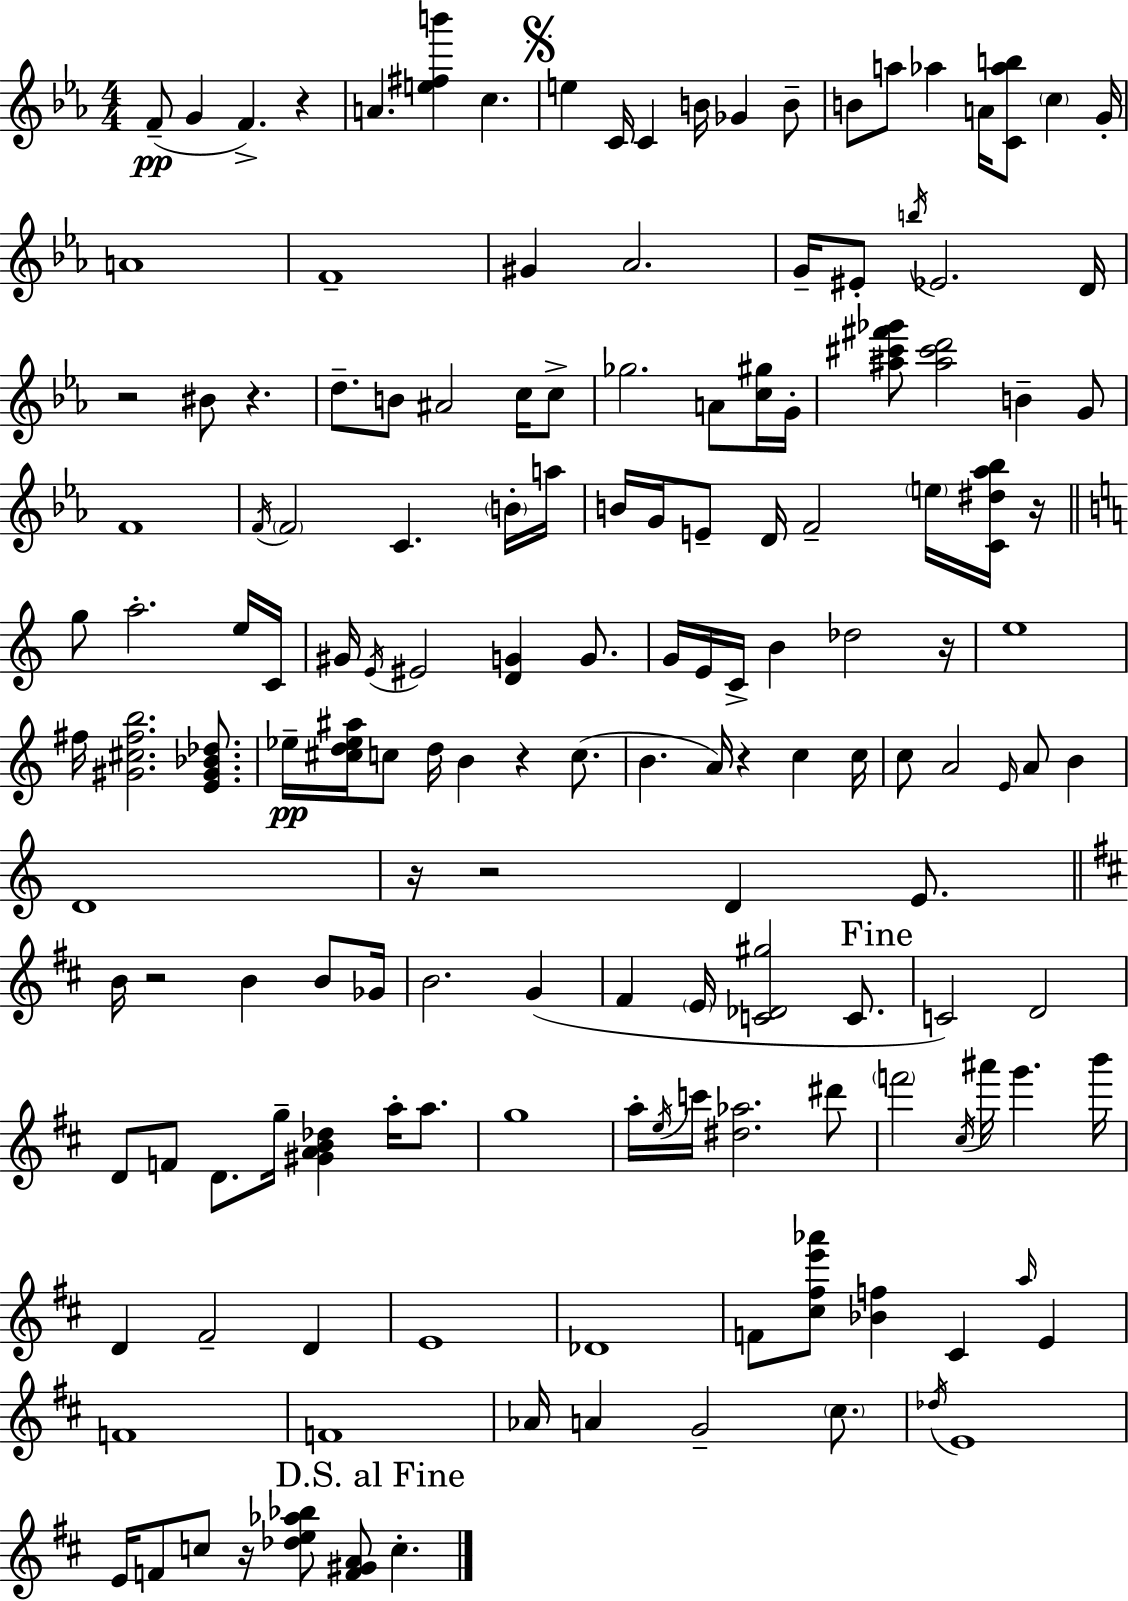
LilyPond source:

{
  \clef treble
  \numericTimeSignature
  \time 4/4
  \key ees \major
  f'8--(\pp g'4 f'4.->) r4 | a'4. <e'' fis'' b'''>4 c''4. | \mark \markup { \musicglyph "scripts.segno" } e''4 c'16 c'4 b'16 ges'4 b'8-- | b'8 a''8 aes''4 a'16 <c' aes'' b''>8 \parenthesize c''4 g'16-. | \break a'1 | f'1-- | gis'4 aes'2. | g'16-- eis'8-. \acciaccatura { b''16 } ees'2. d'16 | \break r2 bis'8 r4. | d''8.-- b'8 ais'2 c''16 c''8-> | ges''2. a'8 <c'' gis''>16 g'16-. | <ais'' cis''' fis''' ges'''>8 <ais'' cis''' d'''>2 b'4-- g'8 | \break f'1 | \acciaccatura { f'16 } \parenthesize f'2 c'4. \parenthesize b'16-. a''16 | b'16 g'16 e'8-- d'16 f'2-- \parenthesize e''16 <c' dis'' aes'' bes''>16 r16 | \bar "||" \break \key c \major g''8 a''2.-. e''16 c'16 | gis'16 \acciaccatura { e'16 } eis'2 <d' g'>4 g'8. | g'16 e'16 c'16-> b'4 des''2 r16 | e''1 | \break fis''16 <gis' cis'' fis'' b''>2. <e' gis' bes' des''>8. | ees''16--\pp <cis'' d'' ees'' ais''>16 c''8 d''16 b'4 r4 c''8.( | b'4. a'16) r4 c''4 c''16 | c''8 a'2 \grace { e'16 } a'8 b'4 | \break d'1 | r16 r2 d'4 e'8. | \bar "||" \break \key d \major b'16 r2 b'4 b'8 ges'16 | b'2. g'4( | fis'4 \parenthesize e'16 <c' des' gis''>2 c'8. | \once \override Score.RehearsalMark.break-visibility = #begin-of-line-invisible \once \override Score.RehearsalMark.self-alignment-X = #RIGHT \mark "Fine" c'2) d'2 | \break d'8 f'8 d'8. g''16-- <gis' a' b' des''>4 a''16-. a''8. | g''1 | a''16-. \acciaccatura { e''16 } c'''16 <dis'' aes''>2. dis'''8 | \parenthesize f'''2 \acciaccatura { cis''16 } ais'''16 g'''4. b'''16 | \break d'4 fis'2-- d'4 | e'1 | des'1 | f'8 <cis'' fis'' e''' aes'''>8 <bes' f''>4 cis'4 \grace { a''16 } e'4 | \break f'1 | f'1 | aes'16 a'4 g'2-- \parenthesize cis''8. | \acciaccatura { des''16 } e'1 | \break e'16 f'8 c''8 r16 <des'' e'' aes'' bes''>8 <f' gis' a'>8 c''4.-. | \once \override Score.RehearsalMark.break-visibility = #begin-of-line-invisible \once \override Score.RehearsalMark.self-alignment-X = #RIGHT \mark "D.S. al Fine" \bar "|."
}